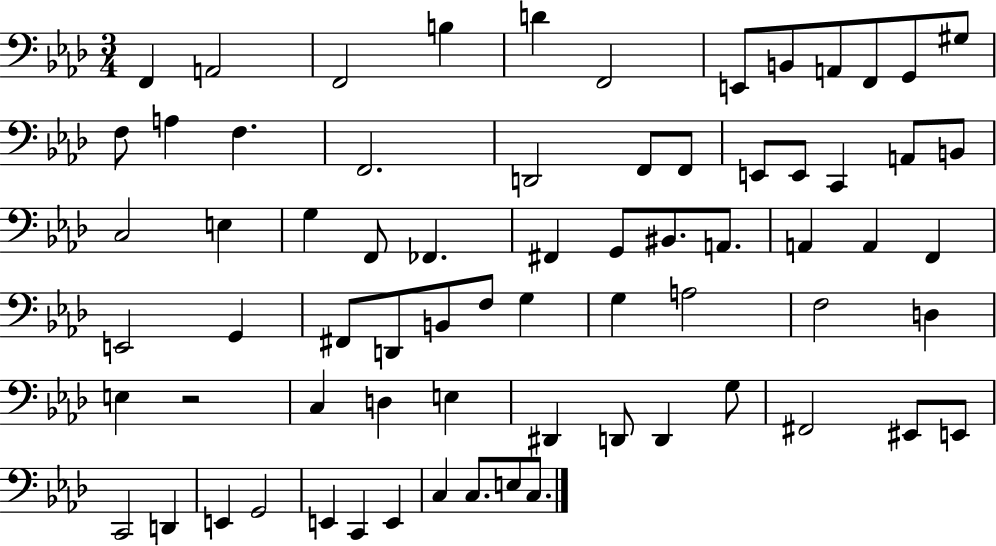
{
  \clef bass
  \numericTimeSignature
  \time 3/4
  \key aes \major
  f,4 a,2 | f,2 b4 | d'4 f,2 | e,8 b,8 a,8 f,8 g,8 gis8 | \break f8 a4 f4. | f,2. | d,2 f,8 f,8 | e,8 e,8 c,4 a,8 b,8 | \break c2 e4 | g4 f,8 fes,4. | fis,4 g,8 bis,8. a,8. | a,4 a,4 f,4 | \break e,2 g,4 | fis,8 d,8 b,8 f8 g4 | g4 a2 | f2 d4 | \break e4 r2 | c4 d4 e4 | dis,4 d,8 d,4 g8 | fis,2 eis,8 e,8 | \break c,2 d,4 | e,4 g,2 | e,4 c,4 e,4 | c4 c8. e8 c8. | \break \bar "|."
}